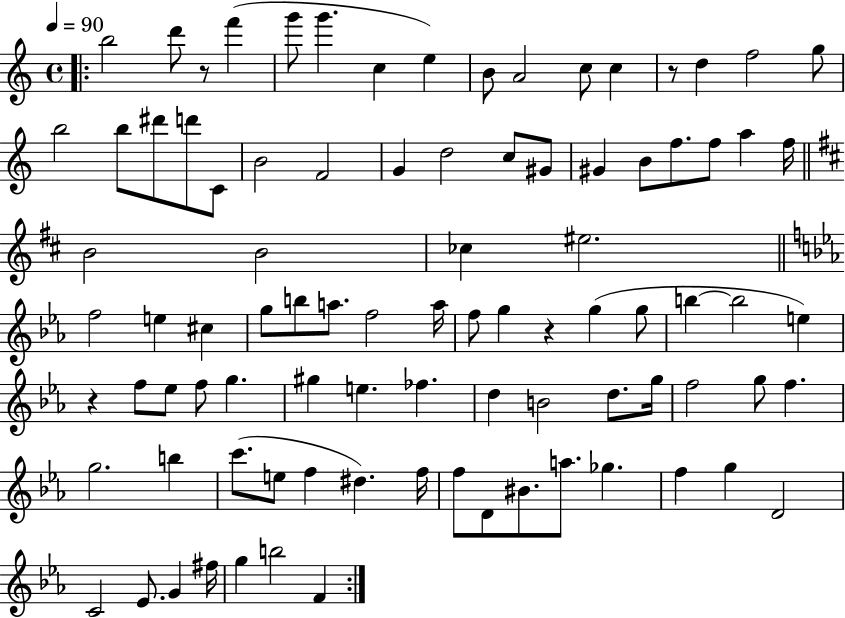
X:1
T:
M:C
L:1/8
Q:1/4=90
K:C
|: b4 d' z (f'2 | g' g'3 c2 e2) | B A4 c c2 | z d2 f4 g |
b4 b ^d' =d' C | B4 F4 | G2 d4 c ^G | ^G2 B f3/2 f a2 f/2 ||
K:D
B4 B4 | _c2 ^e6 ||
K:Cm
f4 =e2 ^c2 | g =b =a3/2 f4 =a/2 | f g2 z2 (g2 g | =b2- =b4 =e2) |
z2 f e f g3 | ^g2 =e3 _f3 | d2 =B4 d3/2 g/2 | f4 g f3 |
g6 =b2 | (c'3/2 =e f2 ^d3) f/2 | f D ^B3/2 =a3/2 _g3 | f2 g2 D4 |
C4 E3/2 G2 ^f/2 | g2 =b4 F2 :|